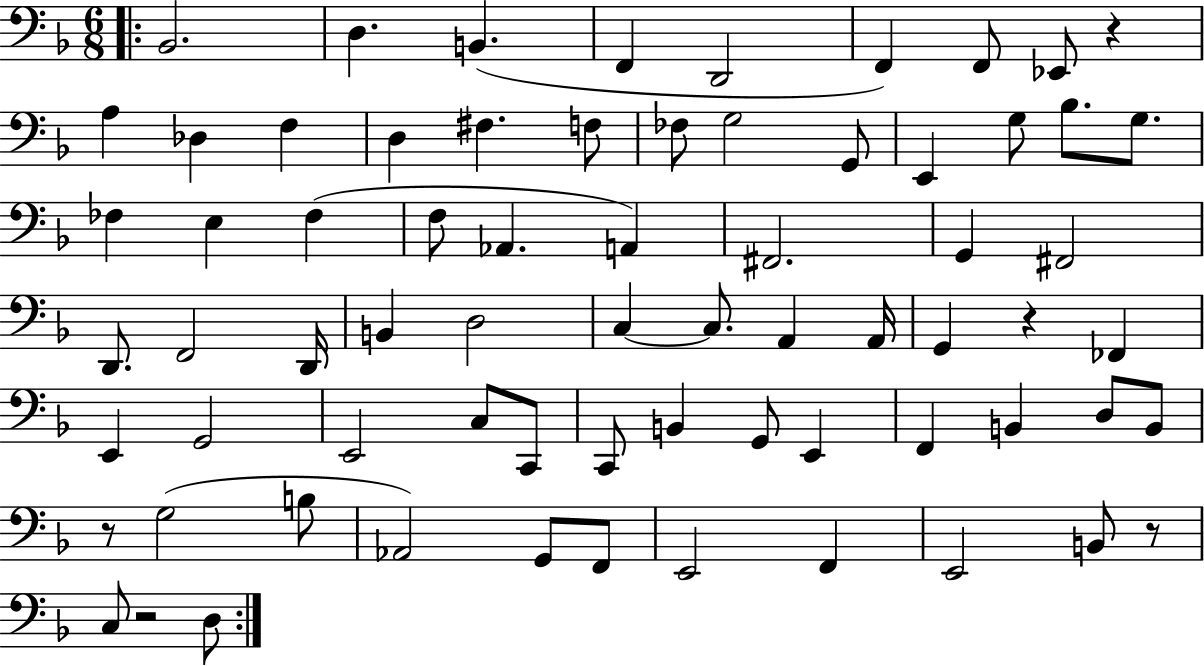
{
  \clef bass
  \numericTimeSignature
  \time 6/8
  \key f \major
  \repeat volta 2 { \bar ".|:" bes,2. | d4. b,4.( | f,4 d,2 | f,4) f,8 ees,8 r4 | \break a4 des4 f4 | d4 fis4. f8 | fes8 g2 g,8 | e,4 g8 bes8. g8. | \break fes4 e4 fes4( | f8 aes,4. a,4) | fis,2. | g,4 fis,2 | \break d,8. f,2 d,16 | b,4 d2 | c4~ c8. a,4 a,16 | g,4 r4 fes,4 | \break e,4 g,2 | e,2 c8 c,8 | c,8 b,4 g,8 e,4 | f,4 b,4 d8 b,8 | \break r8 g2( b8 | aes,2) g,8 f,8 | e,2 f,4 | e,2 b,8 r8 | \break c8 r2 d8 | }
}